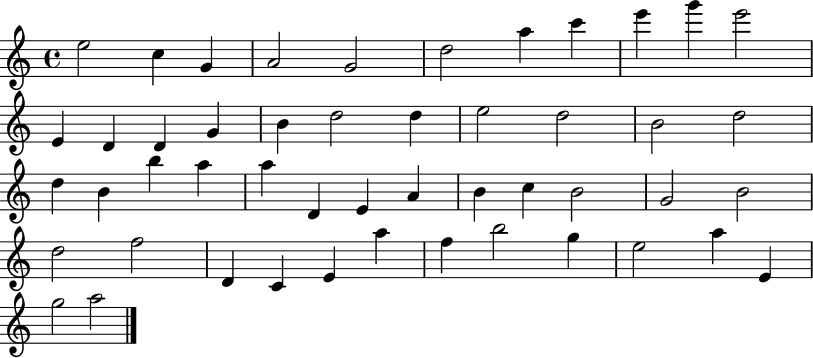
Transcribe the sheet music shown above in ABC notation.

X:1
T:
M:C
L:1/8
K:C
e4 c2 G2 | A4 G4 | d4 a2 c'2 | e'2 g'2 e'4 |
E2 D2 D2 G2 | B2 d4 d2 | e4 d4 | B4 d4 |
d2 B2 b2 a2 | a2 D2 E2 A2 | B2 c2 B4 | G4 B4 |
d4 f4 | D2 C2 E2 a2 | f2 b4 g2 | e4 a2 E2 |
g4 a4 |]